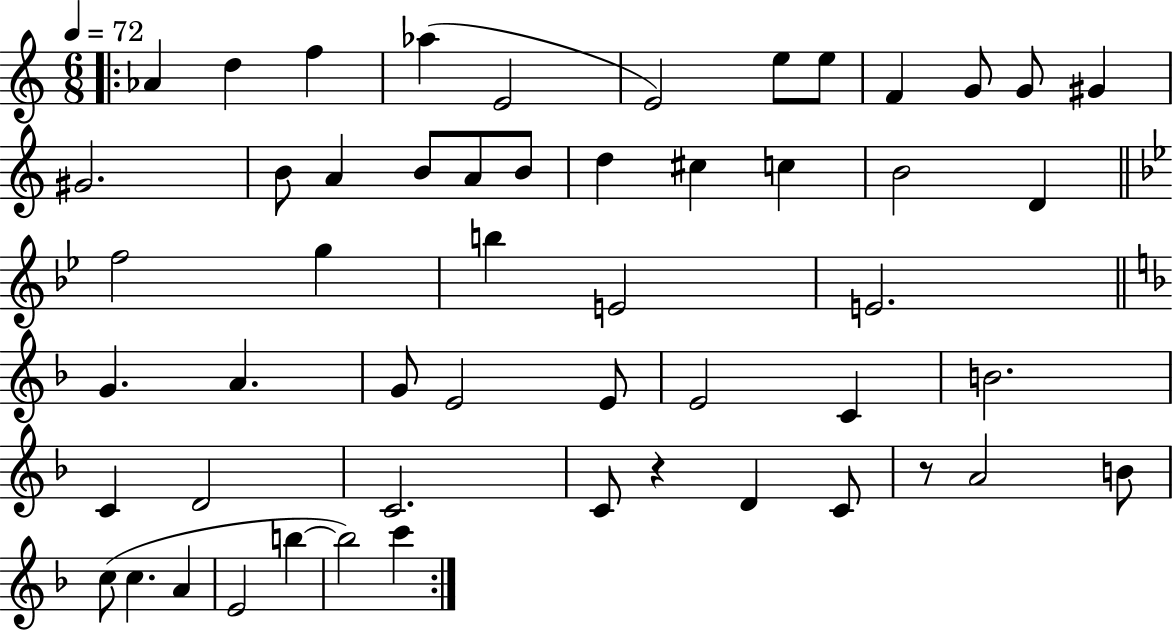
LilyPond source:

{
  \clef treble
  \numericTimeSignature
  \time 6/8
  \key c \major
  \tempo 4 = 72
  \repeat volta 2 { \bar ".|:" aes'4 d''4 f''4 | aes''4( e'2 | e'2) e''8 e''8 | f'4 g'8 g'8 gis'4 | \break gis'2. | b'8 a'4 b'8 a'8 b'8 | d''4 cis''4 c''4 | b'2 d'4 | \break \bar "||" \break \key bes \major f''2 g''4 | b''4 e'2 | e'2. | \bar "||" \break \key d \minor g'4. a'4. | g'8 e'2 e'8 | e'2 c'4 | b'2. | \break c'4 d'2 | c'2. | c'8 r4 d'4 c'8 | r8 a'2 b'8 | \break c''8( c''4. a'4 | e'2 b''4~ | b''2) c'''4 | }
}